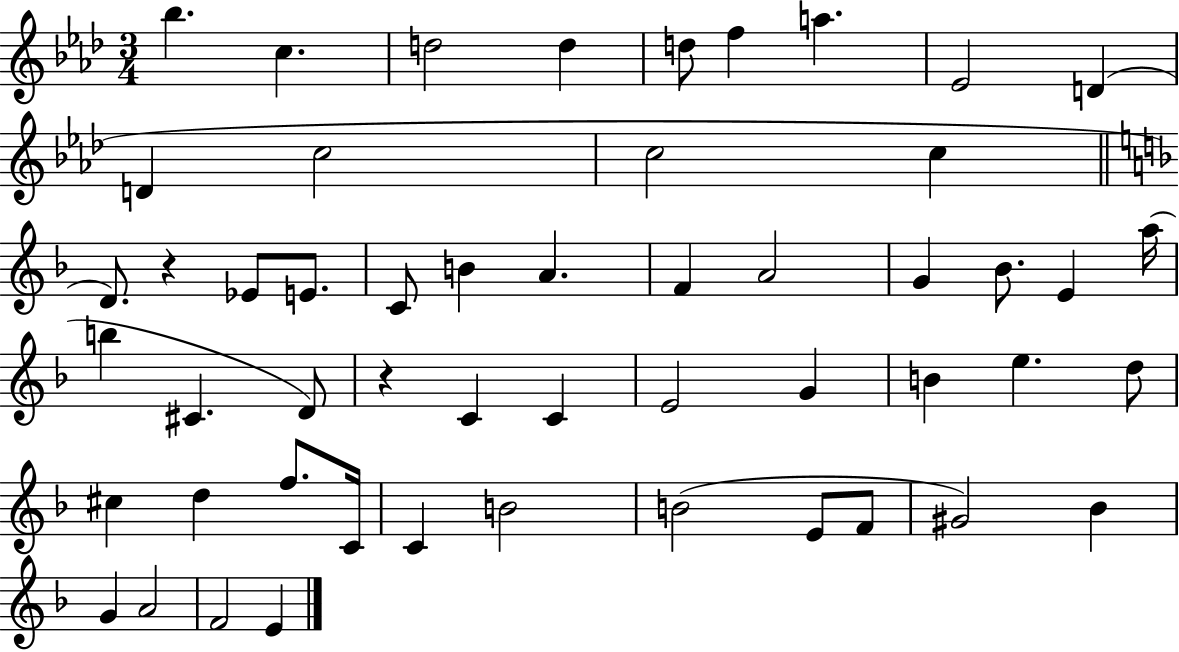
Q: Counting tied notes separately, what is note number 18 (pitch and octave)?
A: B4